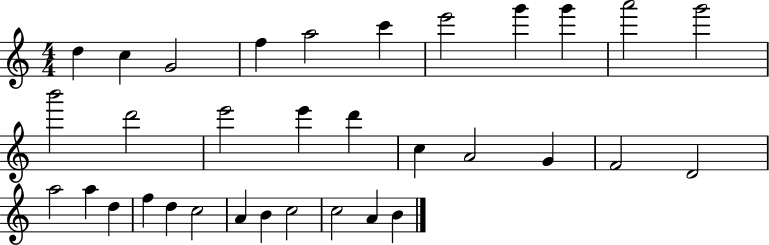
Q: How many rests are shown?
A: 0